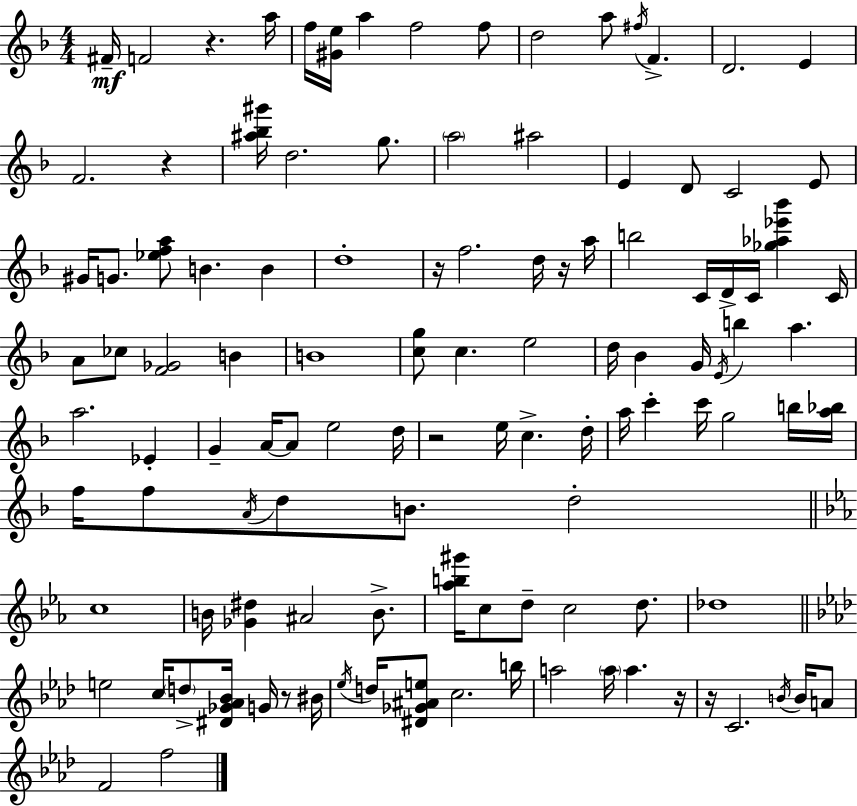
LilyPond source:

{
  \clef treble
  \numericTimeSignature
  \time 4/4
  \key f \major
  fis'16--\mf f'2 r4. a''16 | f''16 <gis' e''>16 a''4 f''2 f''8 | d''2 a''8 \acciaccatura { fis''16 } f'4.-> | d'2. e'4 | \break f'2. r4 | <ais'' bes'' gis'''>16 d''2. g''8. | \parenthesize a''2 ais''2 | e'4 d'8 c'2 e'8 | \break gis'16 g'8. <ees'' f'' a''>8 b'4. b'4 | d''1-. | r16 f''2. d''16 r16 a''16 | b''2 c'16 d'16-> c'16 <ges'' aes'' ees''' bes'''>4 c'16 | \break a'8 ces''8 <f' ges'>2 b'4 | b'1 | <c'' g''>8 c''4. e''2 | d''16 bes'4 g'16 \acciaccatura { e'16 } b''4 a''4. | \break a''2. ees'4-. | g'4-- a'16~ a'8 e''2 d''16 | r2 e''16 c''4.-> d''16-. | a''16 c'''4-. c'''16 g''2 b''16 <a'' bes''>16 | \break f''16 f''8 \acciaccatura { a'16 } d''8 b'8. d''2-. | \bar "||" \break \key c \minor c''1 | b'16 <ges' dis''>4 ais'2 b'8.-> | <aes'' b'' gis'''>16 c''8 d''8-- c''2 d''8. | des''1 | \break \bar "||" \break \key aes \major e''2 c''16 \parenthesize d''8-> <dis' ges' aes' bes'>16 g'16 r8 bis'16 | \acciaccatura { ees''16 } d''16 <dis' ges' ais' e''>8 c''2. b''16 | a''2 \parenthesize a''16 a''4. r16 | r16 c'2. \acciaccatura { b'16 } b'16 a'8 | \break f'2 f''2 | \bar "|."
}